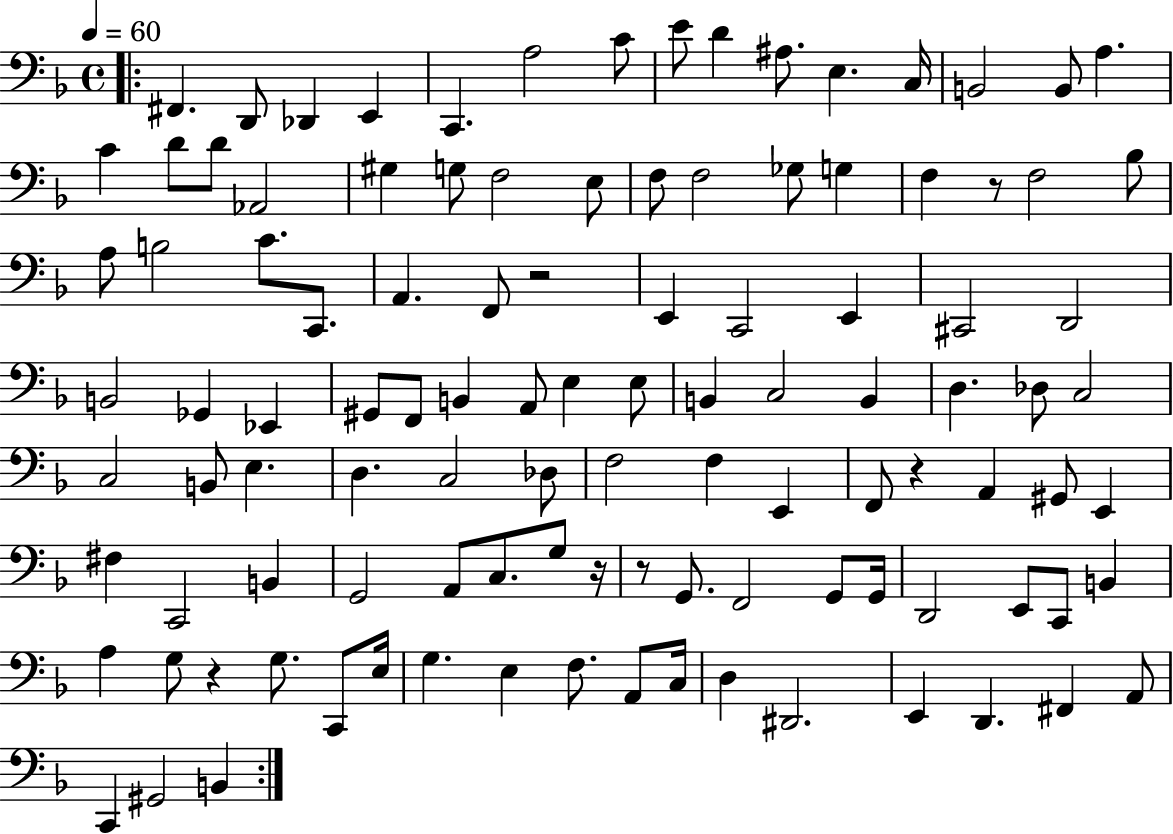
F#2/q. D2/e Db2/q E2/q C2/q. A3/h C4/e E4/e D4/q A#3/e. E3/q. C3/s B2/h B2/e A3/q. C4/q D4/e D4/e Ab2/h G#3/q G3/e F3/h E3/e F3/e F3/h Gb3/e G3/q F3/q R/e F3/h Bb3/e A3/e B3/h C4/e. C2/e. A2/q. F2/e R/h E2/q C2/h E2/q C#2/h D2/h B2/h Gb2/q Eb2/q G#2/e F2/e B2/q A2/e E3/q E3/e B2/q C3/h B2/q D3/q. Db3/e C3/h C3/h B2/e E3/q. D3/q. C3/h Db3/e F3/h F3/q E2/q F2/e R/q A2/q G#2/e E2/q F#3/q C2/h B2/q G2/h A2/e C3/e. G3/e R/s R/e G2/e. F2/h G2/e G2/s D2/h E2/e C2/e B2/q A3/q G3/e R/q G3/e. C2/e E3/s G3/q. E3/q F3/e. A2/e C3/s D3/q D#2/h. E2/q D2/q. F#2/q A2/e C2/q G#2/h B2/q